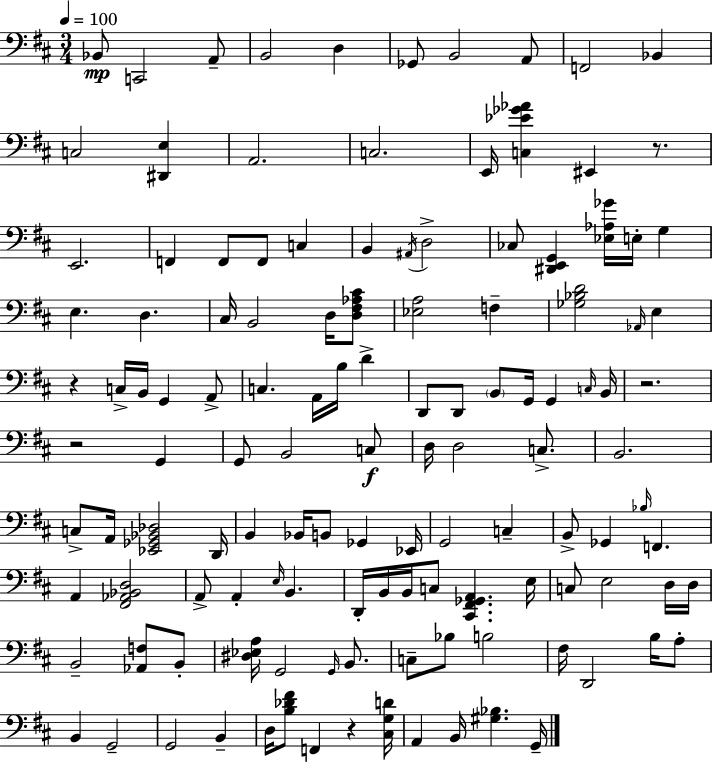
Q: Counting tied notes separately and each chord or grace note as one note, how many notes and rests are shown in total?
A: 126